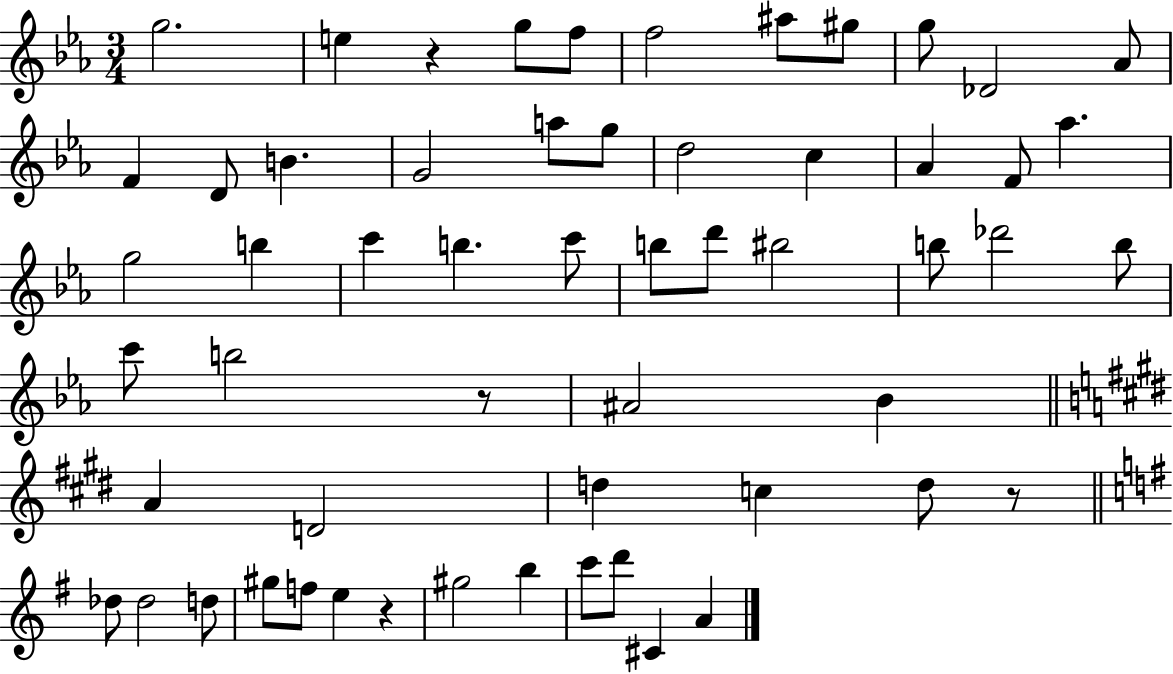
X:1
T:
M:3/4
L:1/8
K:Eb
g6 | =e2 z2 g f | f4 ^a ^g | g _D4 A |
F2 D =B3 | G4 =a g | d4 c2 | A2 F a3 |
g4 =b2 | c'2 =b3 c' | =b d' ^b4 | =b _d'4 =b |
c' =b4 z | ^A4 B2 ||
K:E
A2 =D4 | =d2 =c2 =d z ||
K:G
_d _d4 =d | ^g =f e2 z2 | ^g4 b2 | c' d' ^C2 A2 |]